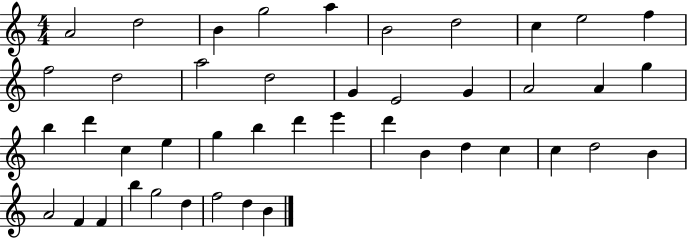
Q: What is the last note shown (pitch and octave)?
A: B4